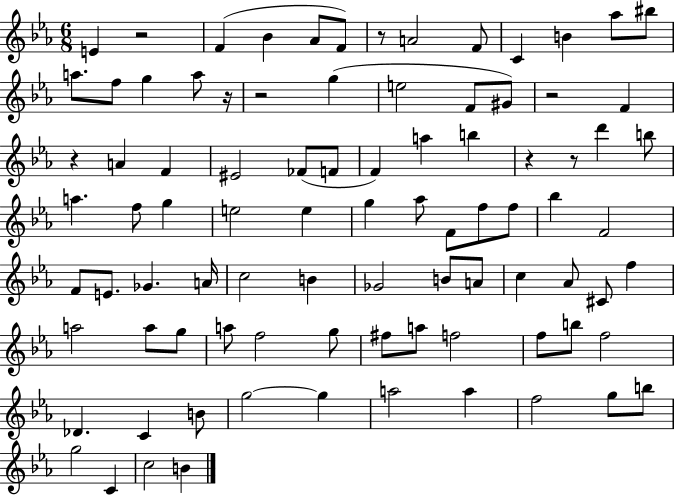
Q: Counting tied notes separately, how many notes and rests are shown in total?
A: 89